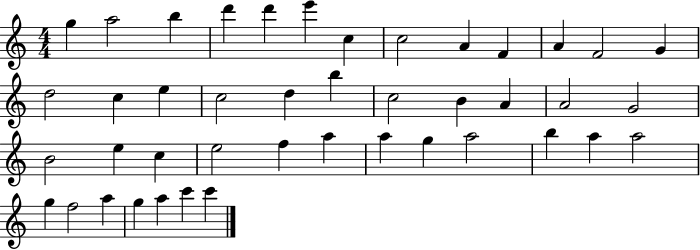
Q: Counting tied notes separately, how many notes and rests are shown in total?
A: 43